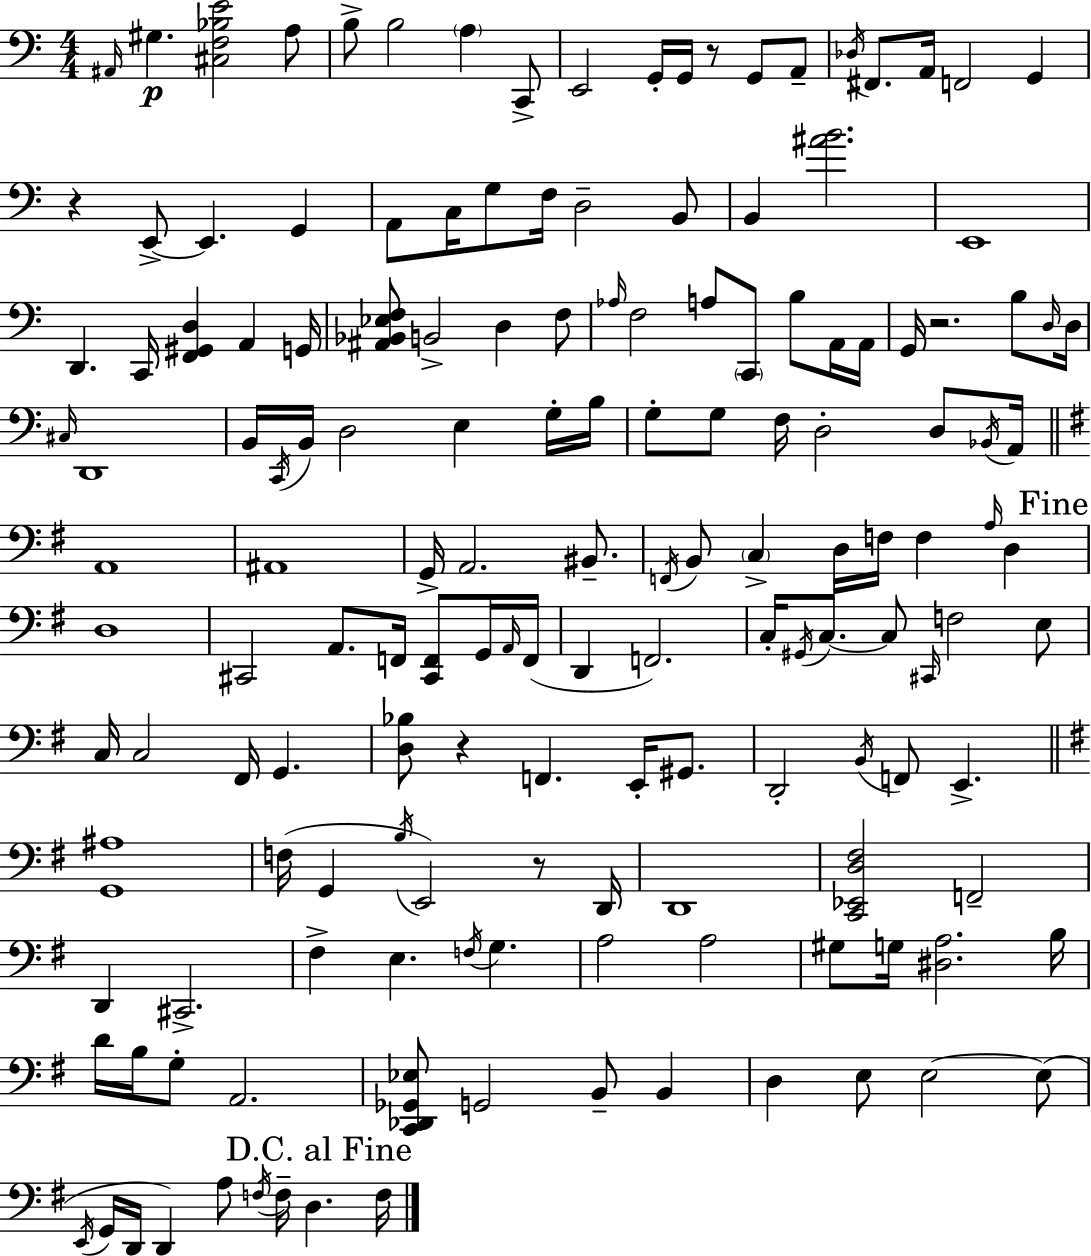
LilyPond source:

{
  \clef bass
  \numericTimeSignature
  \time 4/4
  \key c \major
  \grace { ais,16 }\p gis4. <cis f bes e'>2 a8 | b8-> b2 \parenthesize a4 c,8-> | e,2 g,16-. g,16 r8 g,8 a,8-- | \acciaccatura { des16 } fis,8. a,16 f,2 g,4 | \break r4 e,8->~ e,4. g,4 | a,8 c16 g8 f16 d2-- b,8 | b,4 <ais' b'>2. | e,1 | \break d,4. c,16 <f, gis, d>4 a,4 g,16 | <ais, bes, ees f>8 b,2-> d4 f8 | \grace { aes16 } f2 a8 \parenthesize c,8 b8 a,16 a,16 | g,16 r2. b8 \grace { d16 } d16 | \break \grace { cis16 } d,1 | b,16 \acciaccatura { c,16 } b,16 d2 e4 g16-. b16 | g8-. g8 f16 d2-. d8 \acciaccatura { bes,16 } a,16 | \bar "||" \break \key e \minor a,1 | ais,1 | g,16-> a,2. bis,8.-- | \acciaccatura { f,16 } b,8 \parenthesize c4-> d16 f16 f4 \grace { a16 } d4 | \break \once \override Score.RehearsalMark.break-visibility = #begin-of-line-invisible \once \override Score.RehearsalMark.self-alignment-X = #RIGHT \mark "Fine" d1 | cis,2 a,8. f,16 <cis, f,>8 g,16 \grace { a,16 } f,16( | d,4 f,2.) | c16-. \acciaccatura { gis,16 } c8.~ c8 \grace { cis,16 } f2 e8 | \break c16 c2 fis,16 g,4. | <d bes>8 r4 f,4. e,16-. gis,8. | d,2-. \acciaccatura { b,16 } f,8 e,4.-> | \bar "||" \break \key e \minor <g, ais>1 | f16( g,4 \acciaccatura { b16 } e,2) r8 d,16 | d,1 | <c, ees, d fis>2 f,2-- | \break d,4 cis,2.-> | fis4-> e4. \acciaccatura { f16 } g4. | a2 a2 | gis8 g16 <dis a>2. b16 | \break d'16 b16 g8-. a,2. | <c, des, ges, ees>8 g,2 b,8-- b,4 | d4 e8 e2~ e8( | \acciaccatura { e,16 } g,16 d,16 d,4) a8 \acciaccatura { f16 } f16-- d4. f16 | \break \once \override Score.RehearsalMark.break-visibility = #begin-of-line-invisible \once \override Score.RehearsalMark.self-alignment-X = #RIGHT \mark "D.C. al Fine" \bar "|."
}